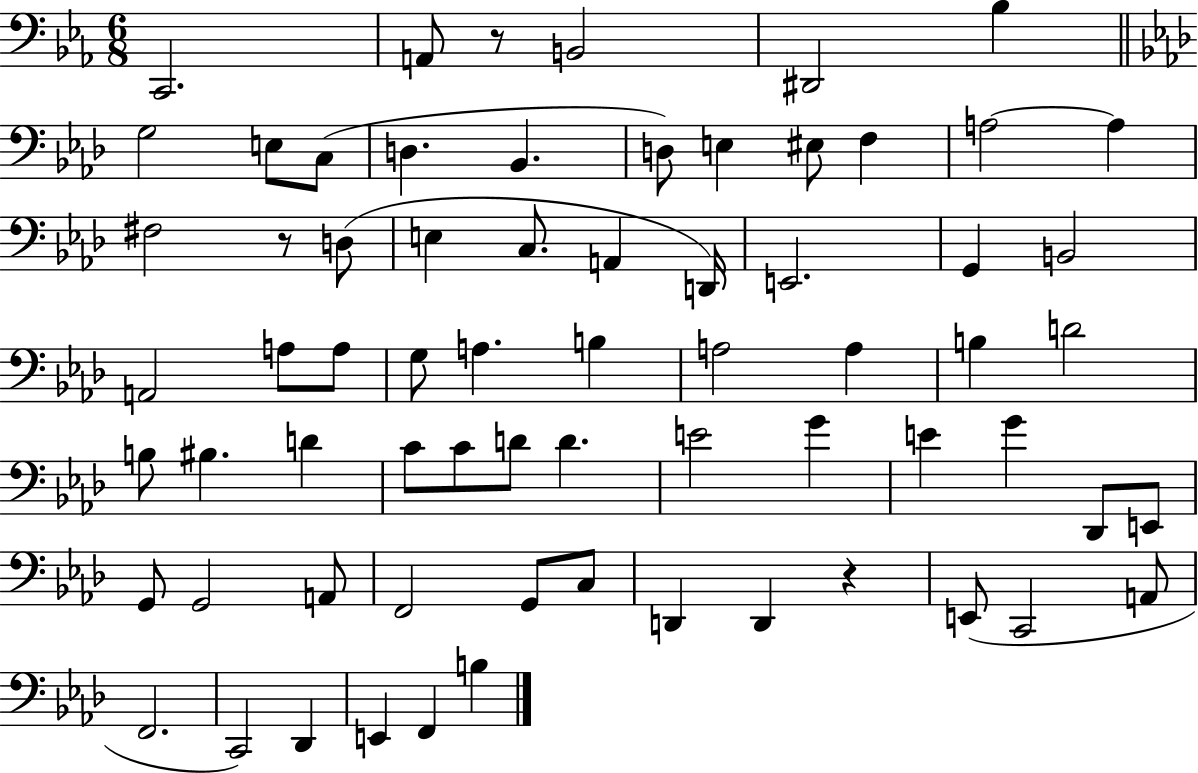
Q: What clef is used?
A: bass